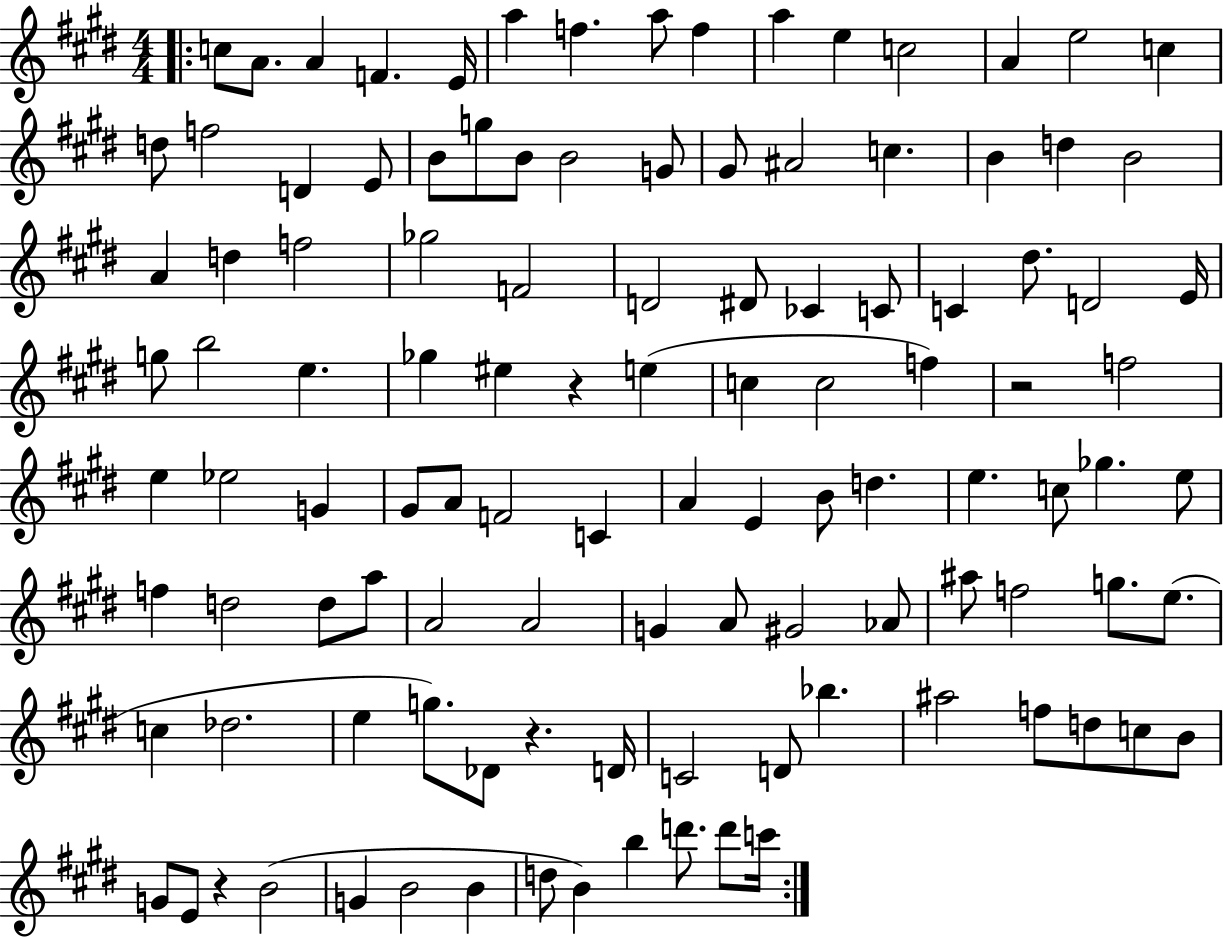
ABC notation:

X:1
T:
M:4/4
L:1/8
K:E
|: =c A3/2 A2 =F3 E/2 | a2 =f3 a =f2 | a2 e2 =c4 | A2 e4 =c2 |
=d =f4 =D2 E | B =g B B4 =G | G ^A4 =c3 | B2 =d2 B4 |
A2 =d2 =f4 | _g4 =F4 | =D4 ^D _C2 =C | =C2 d3/2 =D4 E/2 |
=g b4 e3 | _g2 ^e2 z2 (=e2 | =c2 =c4 =f2) | z4 =f4 |
e2 _e4 =G2 | G A =F4 =C2 | A2 E2 B =d3 | e3 =c _g3 e |
=f2 =d4 =d a | A4 A4 | =G2 A ^G4 _A | ^a =f4 =g3/2 (e3/2 |
=c2 _d6 | e2 =g3/2) _D z3 =D/2 | =C4 =D _b3 | ^a4 =f =d =c B |
=G E z2 (B4 | =G2 B4 B2 | =d B2) b2 =d'3/2 =d' =c'/2 :|